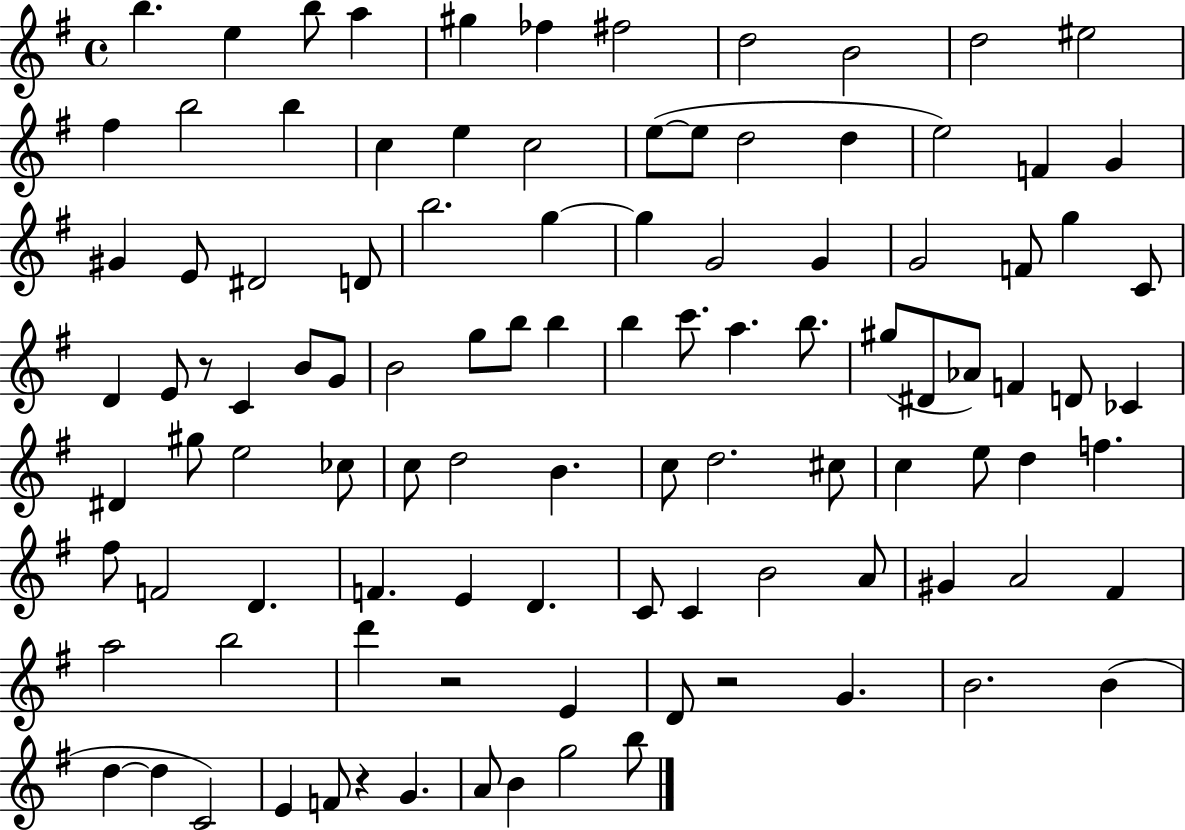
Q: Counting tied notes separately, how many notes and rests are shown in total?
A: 105